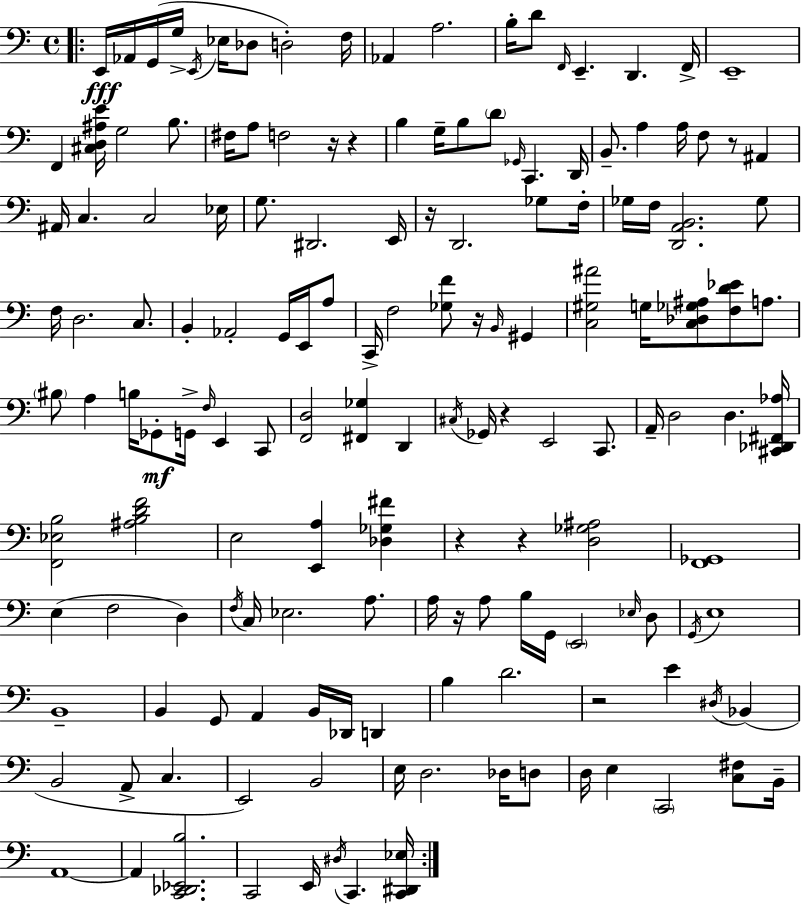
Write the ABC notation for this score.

X:1
T:
M:C
L:1/8
K:C clef=bass
|: !fff!E,,/2 _A,,/2 (G,,/2 !accent!G,/2 {/E,,/2} _E,/2 _D, .=D,4) F,/2 | _A,,2 =A,6 | .B,/2 D {F,,/2} !tenuto!E,,3 D,,3 !accent!F,,/2 | !tenuto!E,,8 |
F,,2 [^C,D,^A,E]/2 G,4 B,3/2 | ^F,/2 A, =F,4 z/2 z2 | B,2 !tenuto!G,/2 B, D {_G,,/2} C,,3 D,,/2 | !tenuto!B,,3/2 A,2 A,/2 F, z ^A,,2 |
^A,,/2 C,3 C,4 _E,/2 | G,3/2 ^D,,6 E,,/2 | z/2 D,,6 _G, .F,/2 | _G,/2 F,/2 [D,,A,,B,,]6 _G, |
F,/2 D,6 C,3/2 | .B,,2 ._A,,4 G,,/2 E,,/2 =A, | !accent!C,,/2 F,4 [_G,F] z/2 {B,,/2} ^G,,2 | [C,^G,^A]4 =G,/2 [C,_D,_G,^A,] [F,=D_E] =A,3/2 |
^B, A,2 =B,/2 !mf!._G,, !accent!=G,,/2 {F,/2} E,,2 C,, | [F,,D,]4 [^F,,_G,]2 D,,2 | {/^C,/2} _G,,/2 z2 E,,4 =C,,3/2 | !tenuto!A,,/2 D,4 D,3 [^C,,_D,,^F,,_A,]/2 |
[F,,_E,B,]4 [^A,B,DF]4 | E,4 [E,,A,]2 [_D,_G,^F]2 | z2 z2 [D,_G,^A,]4 | [F,,_G,,]8 |
(E,2 F,4 D,2) | {/F,/2} C,/2 _E,6 A,3/2 | A,/2 z/2 A, B,/2 G,,/2 E,,4 {_E,/2} D, | {/G,,/2} E,8 |
!tenuto!B,,8 | B,,2 G,, A,,2 B,,/2 _D,,/2 =D,,2 | B,2 D6 | z4 E2 {/^D,/2} (_B,,2 |
B,,4 !accent!A,, C,3 | E,,4) B,,4 | E,/2 D,6 _D,/2 =D, | D,/2 E,2 C,,4 [C,^F,] !tenuto!B,,/2 |
A,,8- | A,,2 [C,,_D,,_E,,B,]6 | C,,4 E,,/2 {/^D,/2} C,,3 [C,,^D,,_E,]/2 :|